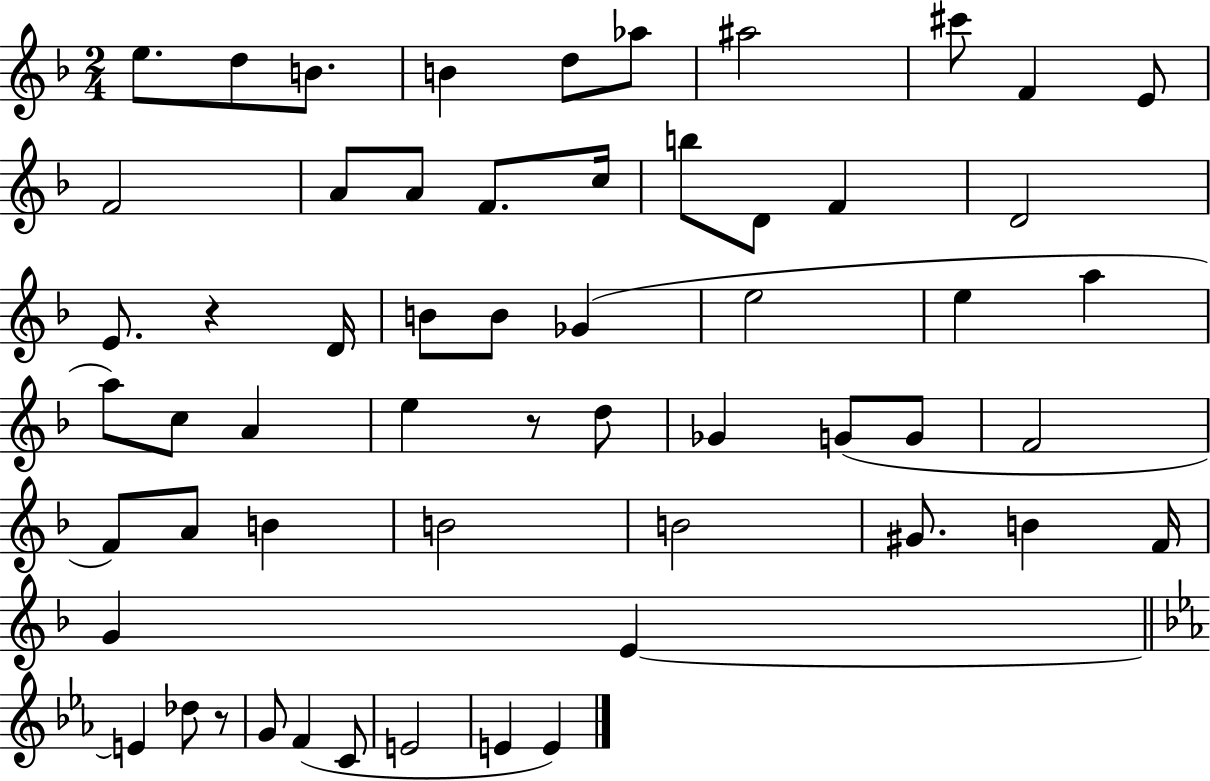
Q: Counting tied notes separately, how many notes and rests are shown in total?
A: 57